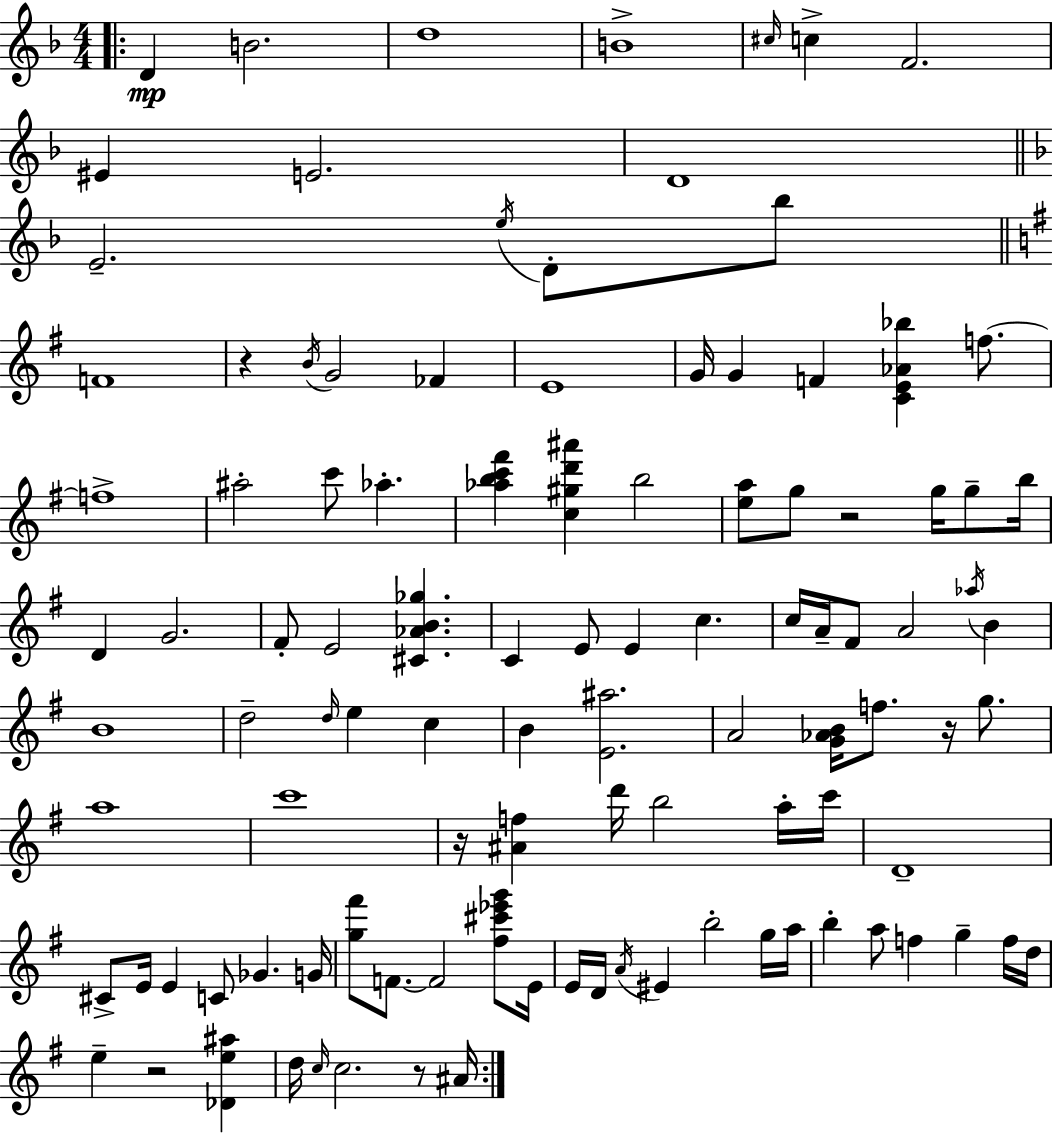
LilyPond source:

{
  \clef treble
  \numericTimeSignature
  \time 4/4
  \key d \minor
  \repeat volta 2 { \bar ".|:" d'4\mp b'2. | d''1 | b'1-> | \grace { cis''16 } c''4-> f'2. | \break eis'4 e'2. | d'1 | \bar "||" \break \key f \major e'2.-- \acciaccatura { e''16 } d'8-. bes''8 | \bar "||" \break \key g \major f'1 | r4 \acciaccatura { b'16 } g'2 fes'4 | e'1 | g'16 g'4 f'4 <c' e' aes' bes''>4 f''8.~ | \break f''1-> | ais''2-. c'''8 aes''4.-. | <aes'' b'' c''' fis'''>4 <c'' gis'' d''' ais'''>4 b''2 | <e'' a''>8 g''8 r2 g''16 g''8-- b''16 | \break d'4 g'2. | fis'8-. e'2 <cis' aes' b' ges''>4. | c'4 e'8 e'4 c''4. | c''16 a'16-- fis'8 a'2 \acciaccatura { aes''16 } b'4 | \break b'1 | d''2-- \grace { d''16 } e''4 c''4 | b'4 <e' ais''>2. | a'2 <g' aes' b'>16 f''8. r16 g''8. | \break a''1 | c'''1 | r16 <ais' f''>4 d'''16 b''2 a''16-. c'''16 | d'1-- | \break cis'8-> e'16 e'4 c'8 ges'4. g'16 | <g'' fis'''>8 f'8.~ f'2 <fis'' cis''' ees''' g'''>8 e'16 | e'16 d'16 \acciaccatura { a'16 } eis'4 b''2-. g''16 a''16 | b''4-. a''8 f''4 g''4-- f''16 d''16 | \break e''4-- r2 <des' e'' ais''>4 | d''16 \grace { c''16 } c''2. r8 ais'16 | }
}